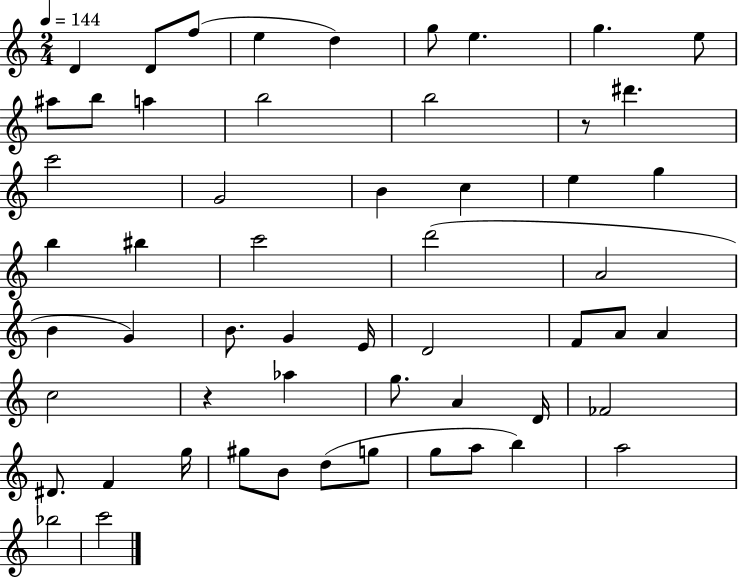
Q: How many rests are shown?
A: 2